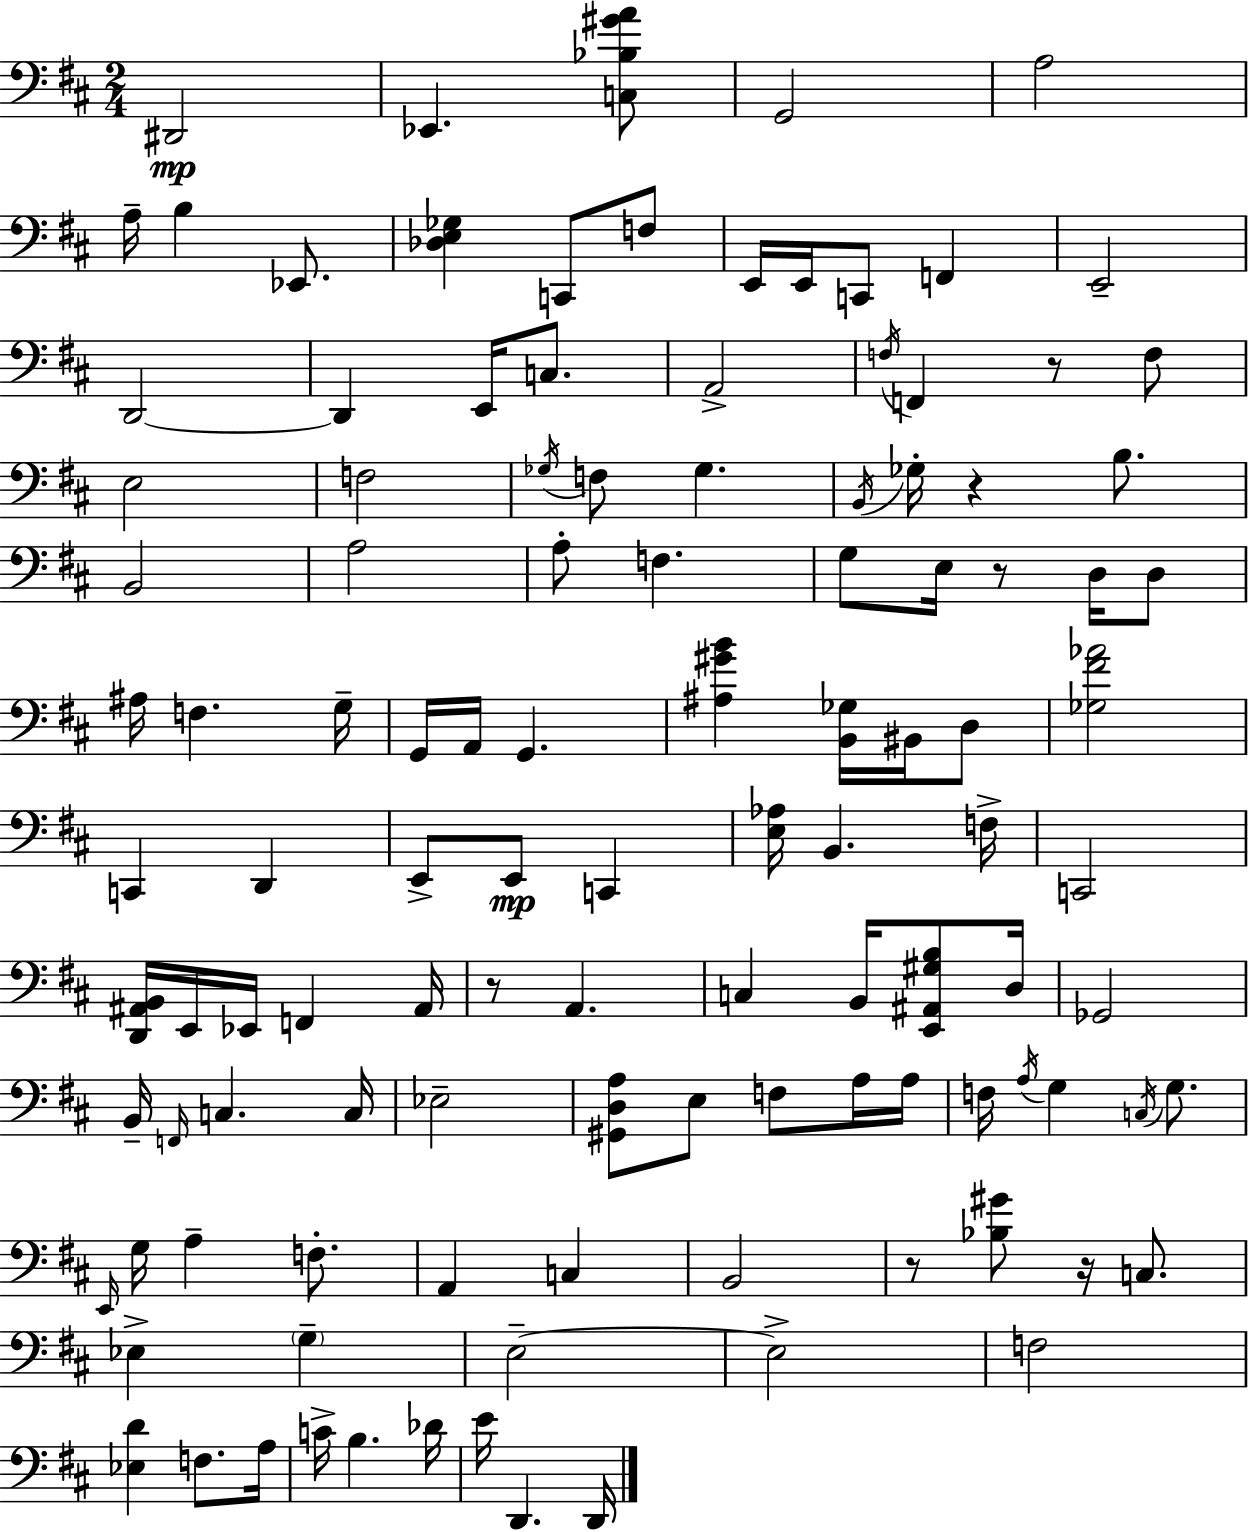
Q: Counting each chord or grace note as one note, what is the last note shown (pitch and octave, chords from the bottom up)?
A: D2